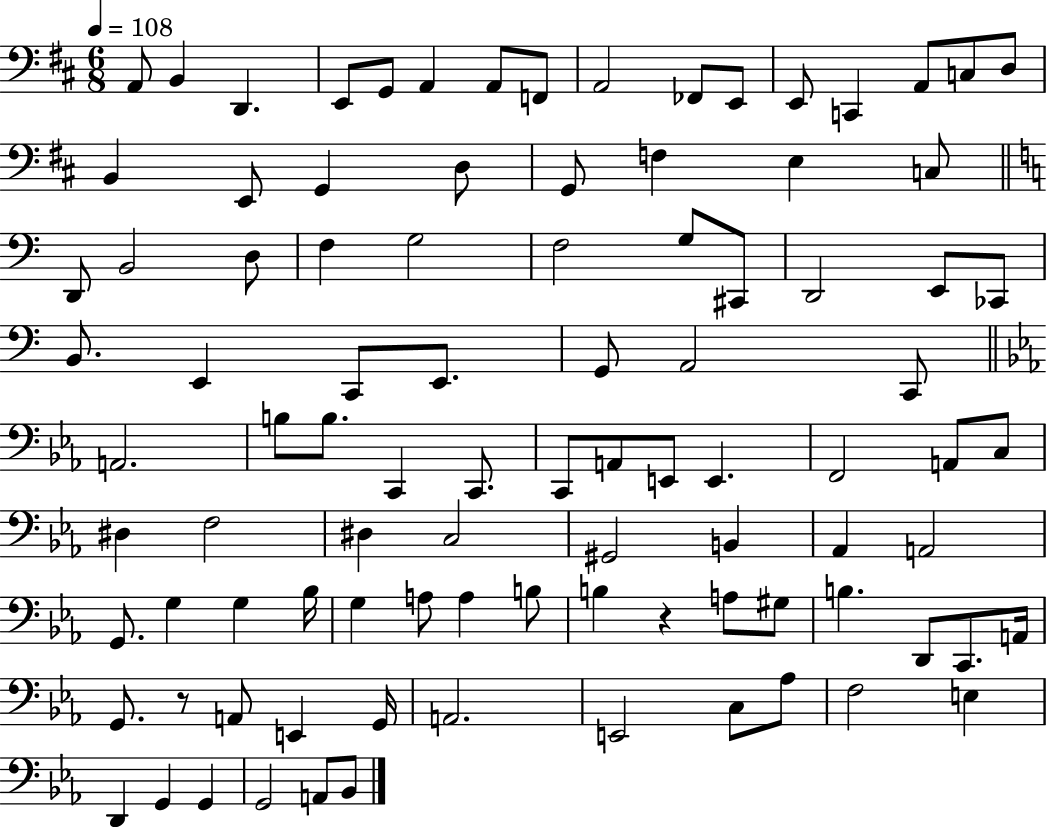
X:1
T:
M:6/8
L:1/8
Q:1/4=108
K:D clef=bass
A,, B,,2 D,,3 | E,, G,, A,,2 A,, =F,, | A,,4 _F,, E,, | E,, =C,,2 A,, =C, D, |
B,,2 E,, G,,2 D, | G,, =F,2 E,2 =C, ||
K:Am clef=bass
D,, B,,4 D, | F,2 G,4 | F,4 G, ^C,, | D,,4 E,, _C,, |
B,,3/2 E,,2 C,, E,,3/2 | G,, A,,4 C,, ||
K:Eb clef=bass
=A,,6 | =B, =B,3/2 C,,2 C,,3/2 | C,, =A,, =E,, =E,,3 | F,,4 =A,, C, |
^D,2 F,4 | ^D,2 C,4 | ^G,,4 =B,,2 | A,,2 =A,,4 |
G,,3/2 G,2 G,2 B,/2 | G,2 =A, =A,2 =B, | =B,2 z2 =A, ^G, | =B,3 D,, C,,3/2 =A,,/2 |
G,,3/2 z =A,, =E,,2 G,,/2 | =A,,6 | =E,,4 C, A, | F,4 =E,2 |
D,,2 G,,2 G,,2 | G,,4 =A,, B,, |]